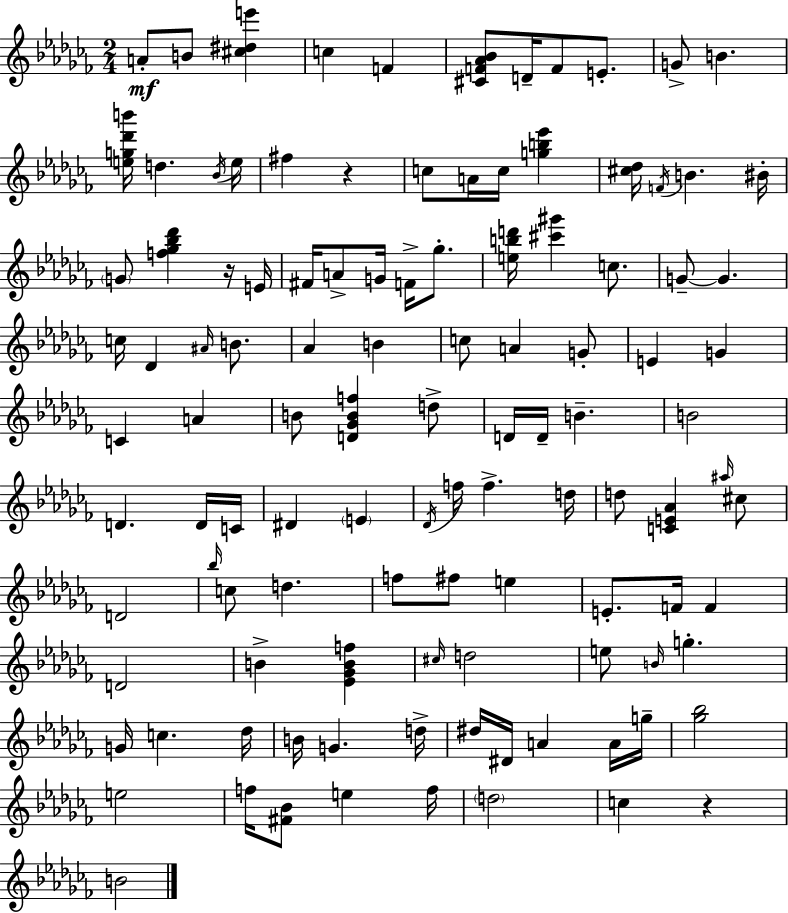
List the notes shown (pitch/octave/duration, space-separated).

A4/e B4/e [C#5,D#5,E6]/q C5/q F4/q [C#4,F4,Ab4,Bb4]/e D4/s F4/e E4/e. G4/e B4/q. [E5,G5,Db6,B6]/s D5/q. {Bb4/s} E5/s F#5/q R/q C5/e A4/s C5/s [G5,B5,Eb6]/q [C#5,Db5]/s {F4/s} B4/q. B#4/s G4/e [F5,Gb5,Bb5,Db6]/q R/s E4/s F#4/s A4/e G4/s F4/s Gb5/e. [E5,B5,D6]/s [C#6,G#6]/q C5/e. G4/e G4/q. C5/s Db4/q {A#4/s} B4/e. Ab4/q B4/q C5/e A4/q G4/e E4/q G4/q C4/q A4/q B4/e [D4,Gb4,B4,F5]/q D5/e D4/s D4/s B4/q. B4/h D4/q. D4/s C4/s D#4/q E4/q {Db4/s} F5/s F5/q. D5/s D5/e [C4,E4,Ab4]/q {A#5/s} C#5/e D4/h {Bb5/s} C5/e D5/q. F5/e F#5/e E5/q E4/e. F4/s F4/q D4/h B4/q [Eb4,Gb4,B4,F5]/q {C#5/s} D5/h E5/e {B4/s} G5/q. G4/s C5/q. Db5/s B4/s G4/q. D5/s D#5/s D#4/s A4/q A4/s G5/s [Gb5,Bb5]/h E5/h F5/s [F#4,Bb4]/e E5/q F5/s D5/h C5/q R/q B4/h